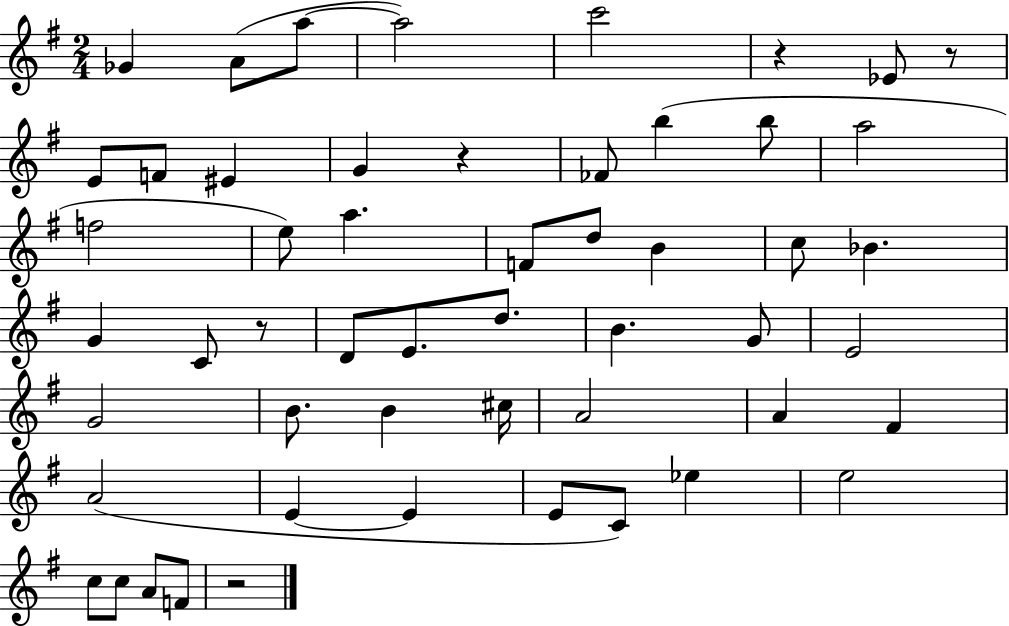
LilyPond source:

{
  \clef treble
  \numericTimeSignature
  \time 2/4
  \key g \major
  ges'4 a'8( a''8~ | a''2) | c'''2 | r4 ees'8 r8 | \break e'8 f'8 eis'4 | g'4 r4 | fes'8 b''4( b''8 | a''2 | \break f''2 | e''8) a''4. | f'8 d''8 b'4 | c''8 bes'4. | \break g'4 c'8 r8 | d'8 e'8. d''8. | b'4. g'8 | e'2 | \break g'2 | b'8. b'4 cis''16 | a'2 | a'4 fis'4 | \break a'2( | e'4~ e'4 | e'8 c'8) ees''4 | e''2 | \break c''8 c''8 a'8 f'8 | r2 | \bar "|."
}